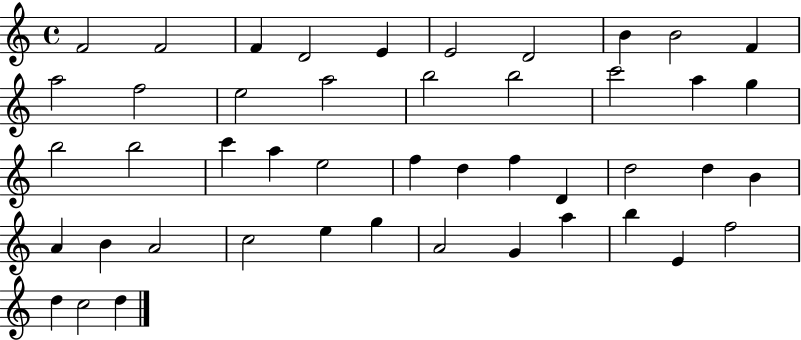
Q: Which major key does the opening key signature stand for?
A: C major